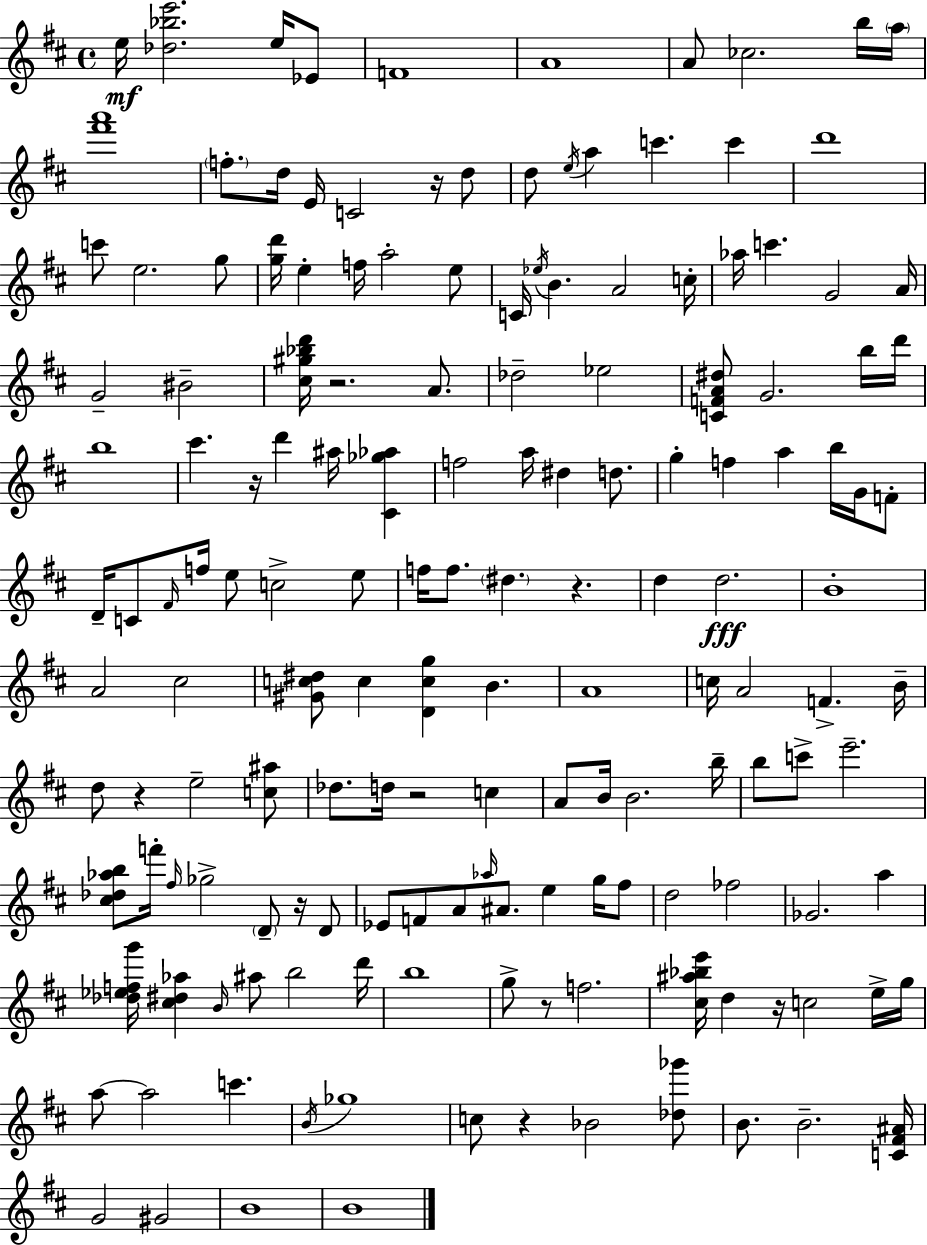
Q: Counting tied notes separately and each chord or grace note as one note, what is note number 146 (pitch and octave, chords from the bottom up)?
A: G#4